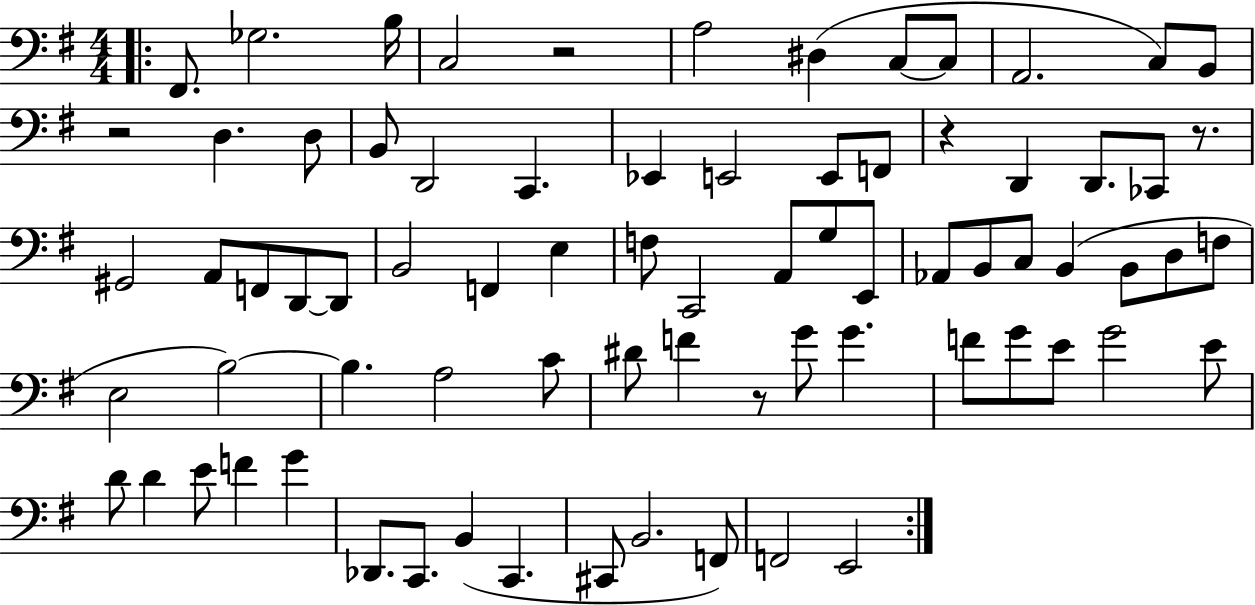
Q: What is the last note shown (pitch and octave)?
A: E2